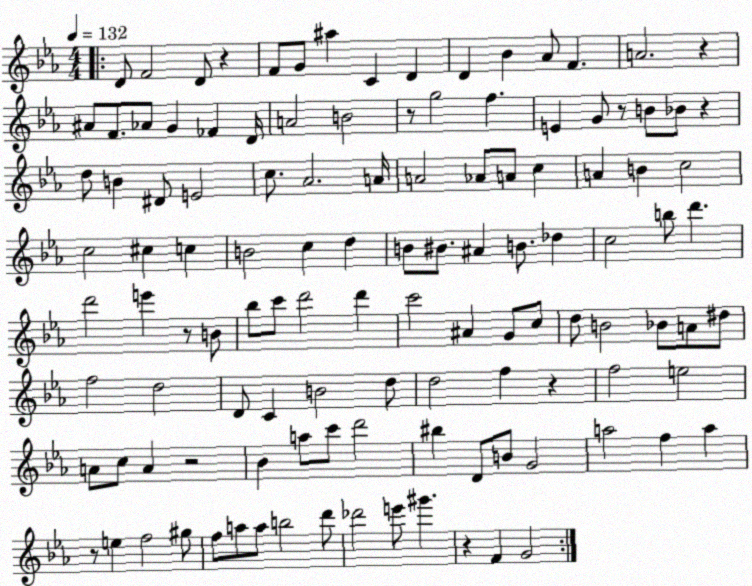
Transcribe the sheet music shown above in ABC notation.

X:1
T:
M:4/4
L:1/8
Q:1/4=132
K:Eb
|: D F4 D z2 | F G ^a2 C2 D2 | D2 B2 A F3 | =A6 z2 |
^A F3/2 _A G2 _F2 D/2 | =A4 =B4 | z g4 f3 | =E2 G z =B _B z2 |
d =B2 ^D =E4 | c3/2 A6 =A/2 | =A4 _A =A c2 | =A2 =B2 c4 |
c4 ^c2 =c2 | =B4 c2 d2 | =B ^B3/2 ^A2 =B3/2 _d2 | c4 =b d'3 |
d'4 =e'2 z =B | b c' d'4 d'2 | c'4 ^A2 G c | d =B4 _B =A ^d |
f4 d4 | D C2 =B4 d | d4 f2 z2 | f4 =e4 |
=A c =A2 z4 | B2 =a c' d'4 | ^b2 D =B G4 | =a4 f2 =a2 |
z =e2 f4 ^g | f =a =a =b4 d' | _d'4 =e' ^g'3 | z2 F2 G4 :|